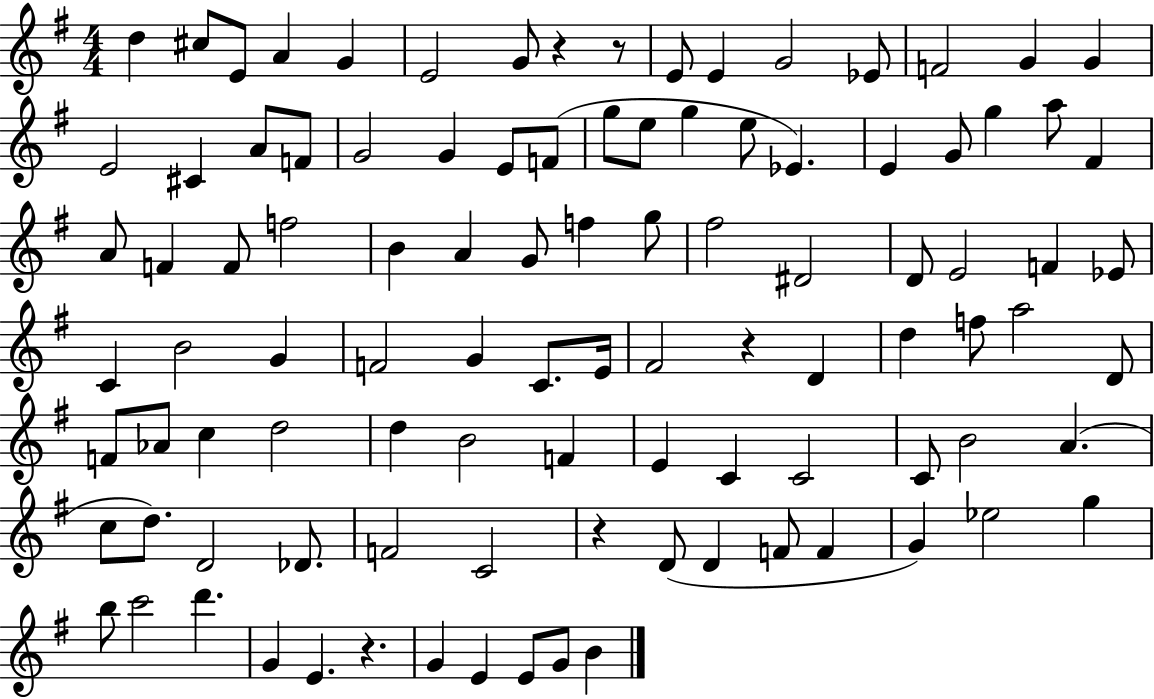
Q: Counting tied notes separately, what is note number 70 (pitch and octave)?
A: C4